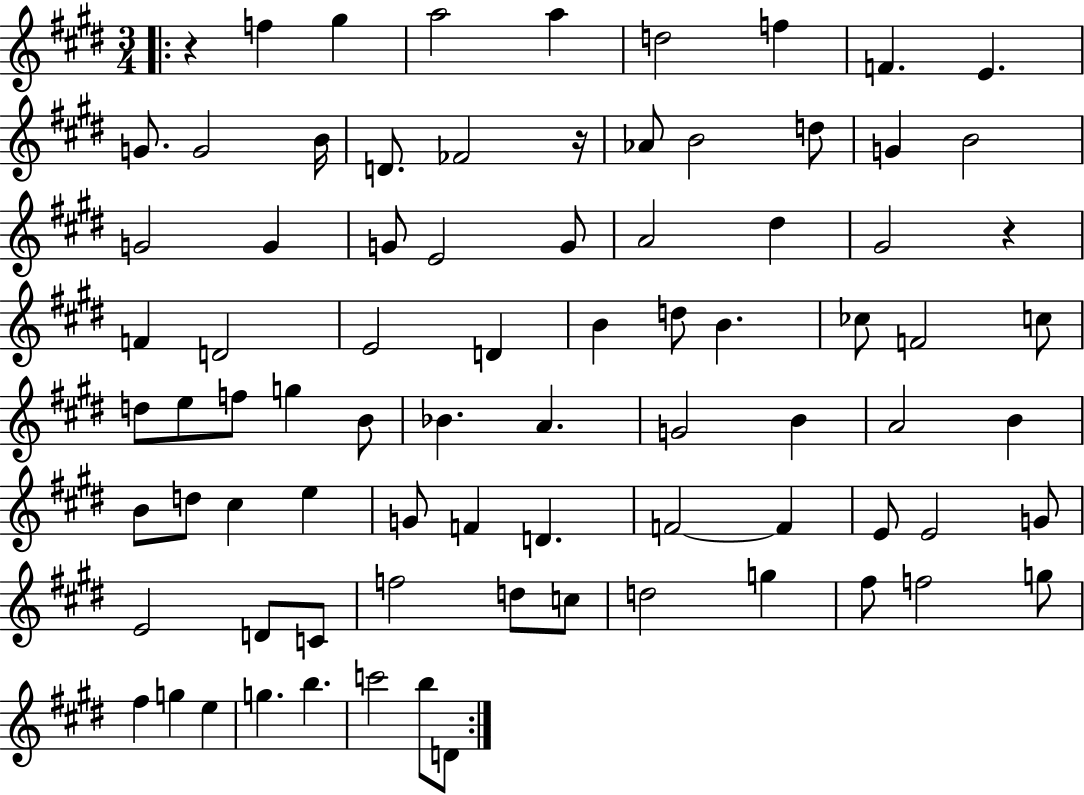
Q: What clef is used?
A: treble